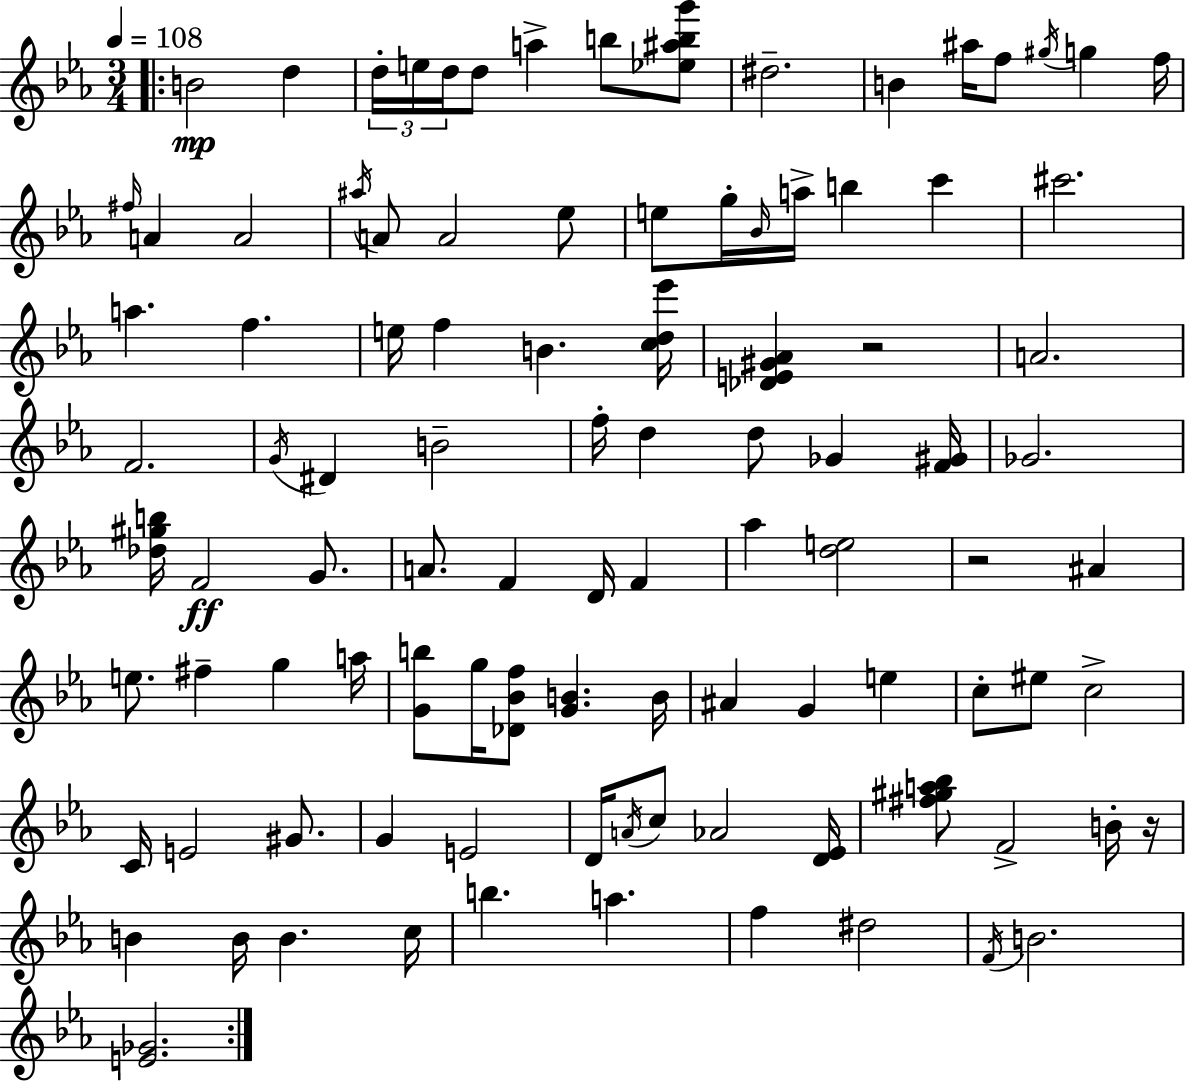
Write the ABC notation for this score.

X:1
T:
M:3/4
L:1/8
Q:1/4=108
K:Cm
|: !mp!=B4 d2 | (3.d/2 =e/2 d/2 d !accent!=a2 =b [_e^a=bg'] | !tenuto!^d6 | =B2 ^a/2 f {/^g/2} =g2 f/2 |
{^f/2} =A2 =A4 | {/^a/2} =A =A4 e | =e .g/2 {B/2} !accent!=a/2 =b2 c'2 | ^c'6 |
=a3 f3 | =e/2 f2 =B3 [cd_e']/2 | [_D=E^GA]2 z4 | =A6 |
F6 | {/G/2} ^D2 !tenuto!=B4 | .f/2 d2 d _G2 [F^G]/2 | _G6 |
[_d^g=b]/2 !ff!F4 =G3/2 | =A3/2 F2 D/2 F2 | a2 [d=e]4 | z4 ^A2 |
=e3/2 !tenuto!^f2 g2 =a/2 | [G=b] g/2 [_D_Bf] [G=B]3 =B/2 | ^A2 G2 =e2 | .c ^e !accent!c4 |
C/2 =E4 ^G3/2 | G2 =E4 | D/2 {/=A/2} c _A4 [DE]/2 | [^f^g=ab] !accent!=F4 .=B/2 z/2 |
=B2 =B/2 =B3 c/2 | =b3 =a3 | f2 ^d4 | {/F/2} =B6 |
[=E_G]6 :|